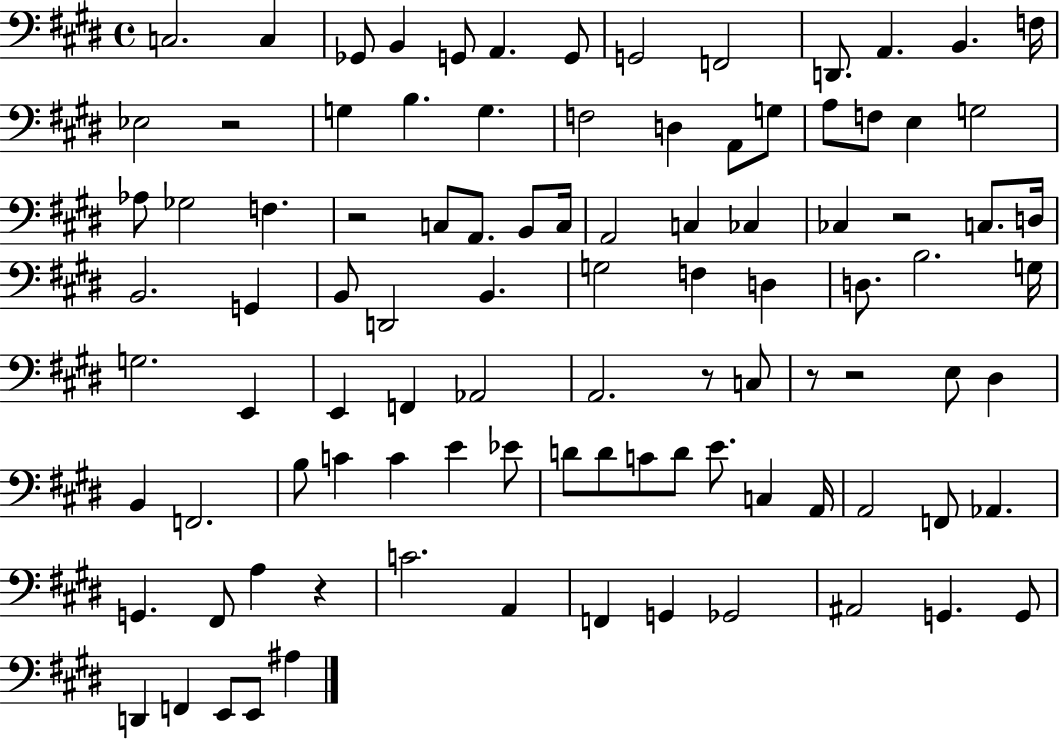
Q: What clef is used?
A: bass